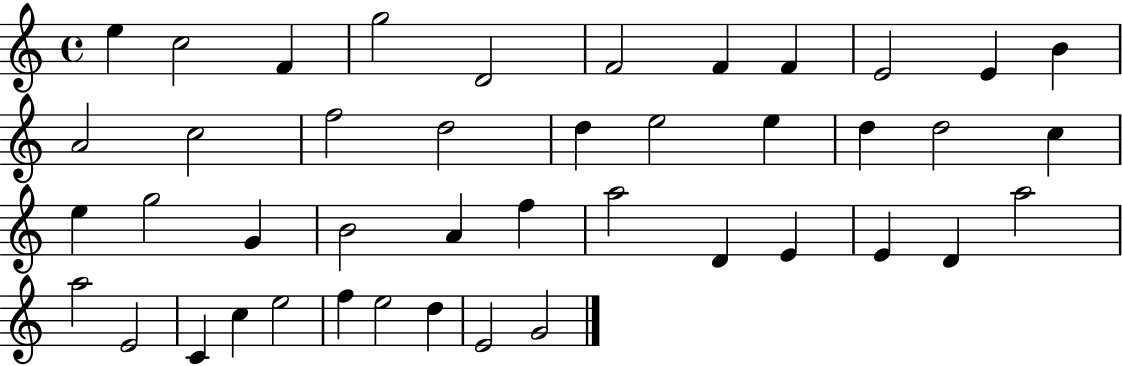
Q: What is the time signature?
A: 4/4